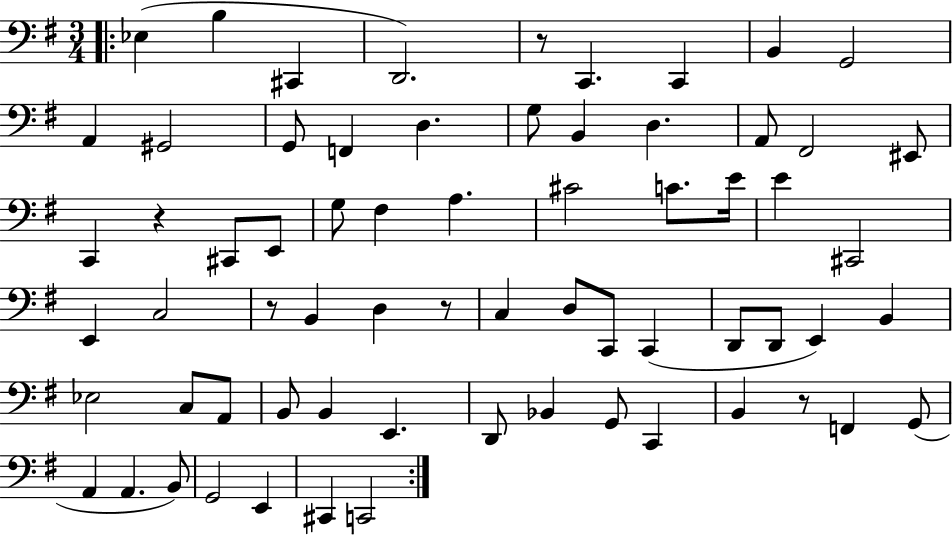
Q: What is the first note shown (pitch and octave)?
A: Eb3